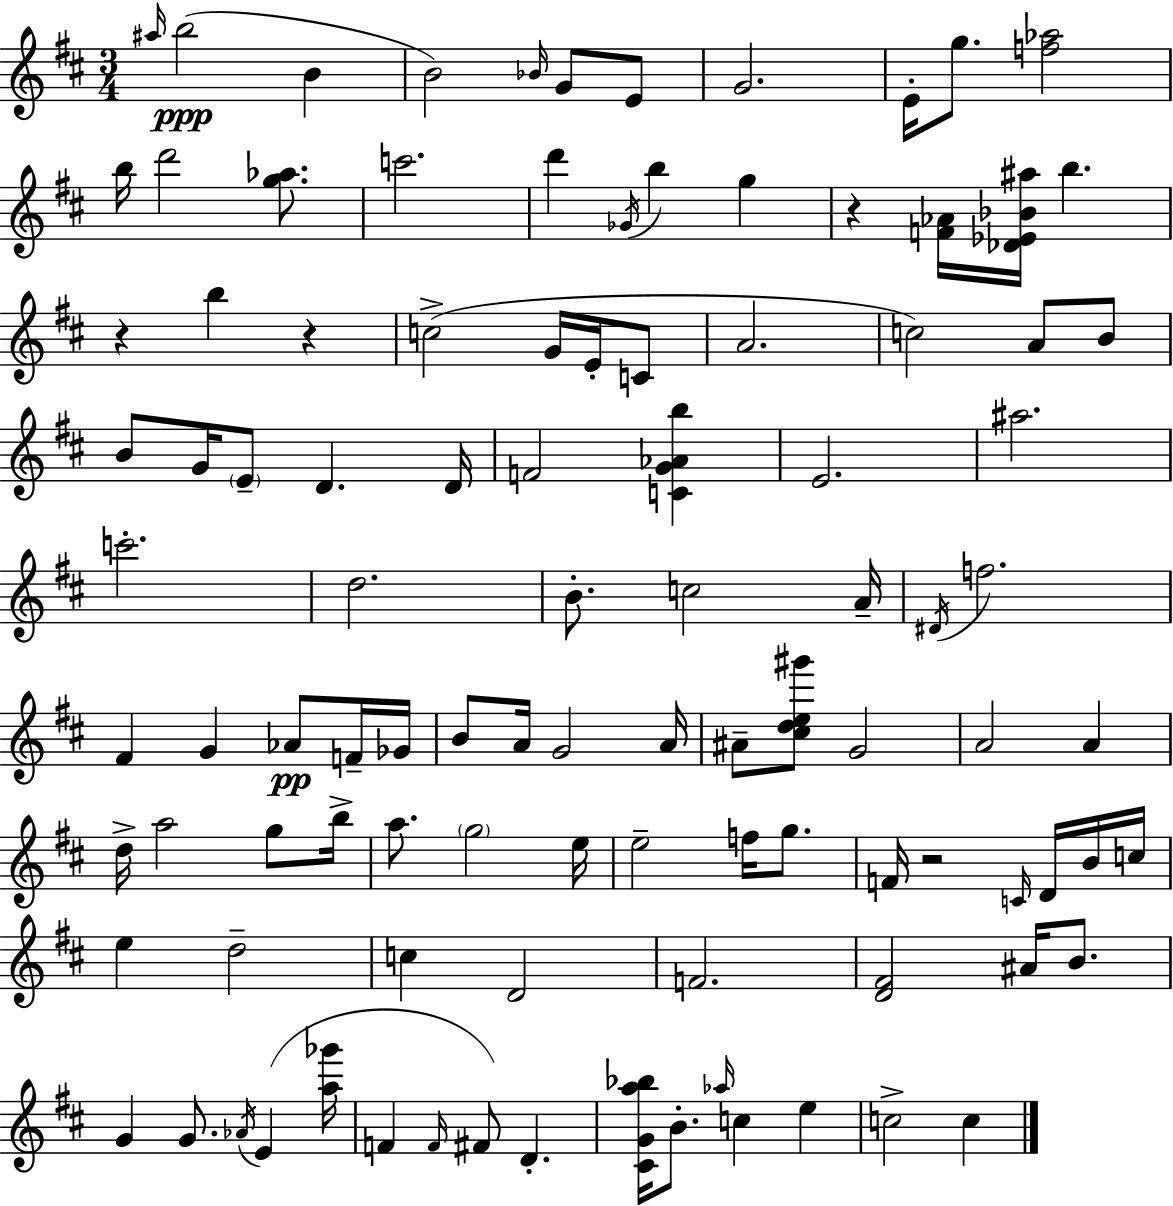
X:1
T:
M:3/4
L:1/8
K:D
{^a/2} (!ppp!b4 B2 | B4) {_B/2} G E | G6 | .E/2 g3/2 [=f_a]4 |
b/2 d'4 [g_a]3/2 | =c'6 | d'2 {/_G/2} b2 =g2 | z2 [=F_A]/2 [_D_E_B^a]/2 =b3 |
z2 b2 z2 | (!accent!=c4 G/2 .E/2 =C | A6 | =c4) A B |
B G/2 !tenuto!E D3 D/2 | =F4 [=CG_Ab]2 | E6 | ^a6 |
.=c'6 | d6 | .B3/2 =c4 !tenuto!A/2 | {/^D/2} =f6 |
F2 G2 !pp!_A !tenuto!=F/2 _G/2 | B A/2 G4 A/2 | !tenuto!^A [cde^g'] =G4 | A4 A2 |
!accent!d/2 a4 g !accent!b/2 | a3/2 g4 e/2 | !tenuto!e4 =f/2 g3/2 | =F/2 z4 {=C/2} D/2 B/2 =c/2 |
e2 !tenuto!d4 | =c2 D4 | =F6 | [DF]4 ^A/2 B3/2 |
G2 G3/2 {/_A/2} (E2 [=a_g']/2 | =F2 {=F/2} ^F) .D3 | [CGa_b]/2 .=B3/2 {_a/2} =c2 e2 | !accent!=c4 =c2 |]